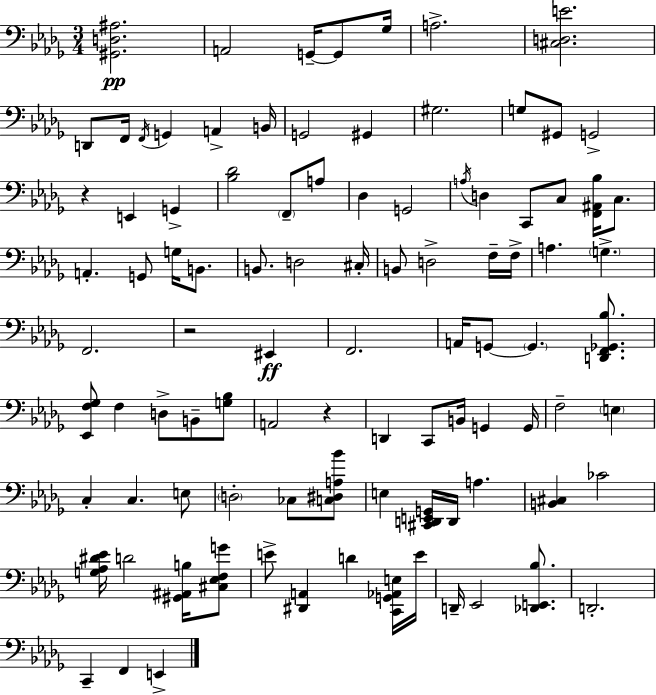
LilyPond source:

{
  \clef bass
  \numericTimeSignature
  \time 3/4
  \key bes \minor
  <gis, d ais>2.\pp | a,2 g,16--~ g,8 ges16 | a2.-> | <cis d e'>2. | \break d,8 f,16 \acciaccatura { f,16 } g,4 a,4-> b,16 | g,2 gis,4 | gis2. | g8 gis,8 g,2-> | \break r4 e,4 g,4-> | <bes des'>2 \parenthesize f,8-- a8 | des4 g,2 | \acciaccatura { a16 } d4 c,8 c8 <f, ais, bes>16 c8. | \break a,4.-. g,8 g16 b,8. | b,8. d2 cis16-. | b,8 d2-> f16-- f16-> | a4. \parenthesize g4.-> | \break f,2. | r2 eis,4\ff | f,2. | a,16 g,8~ \parenthesize g,4. <d, f, ges, bes>8. | \break <ees, f ges>8 f4 d8-> b,8-- <g bes>8 | a,2 r4 | d,4 c,8 b,16 g,4 g,16 | f2-- \parenthesize e4 | \break c4-. c4. e8 | \parenthesize d2-. ces8 <c dis a bes'>8 | e4 <cis, d, e, g,>16 d,16 a4. | <b, cis>4 ces'2 | \break <g aes dis' ees'>16 d'2 <gis, ais, b>16 <cis ees f g'>8 | e'8-> <dis, a,>4 d'4 <c, g, aes, e>16 e'16 | d,16-- ees,2 <des, e, bes>8. | d,2.-. | \break c,4-- f,4 e,4-> | \bar "|."
}